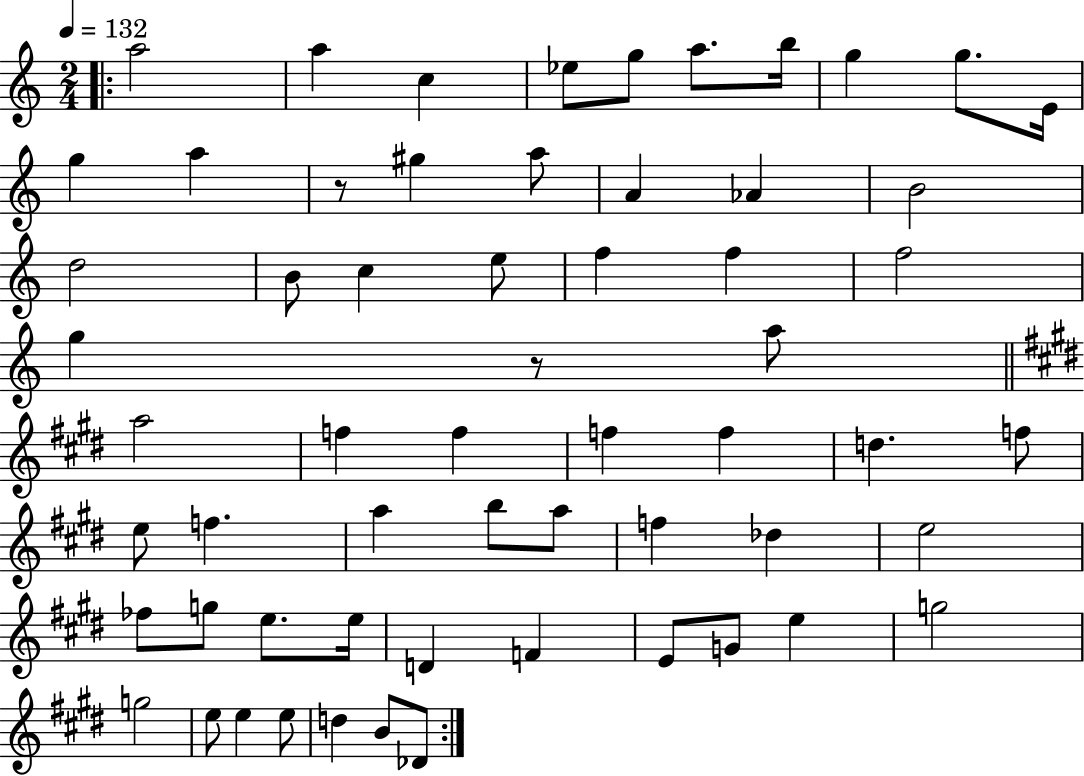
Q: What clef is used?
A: treble